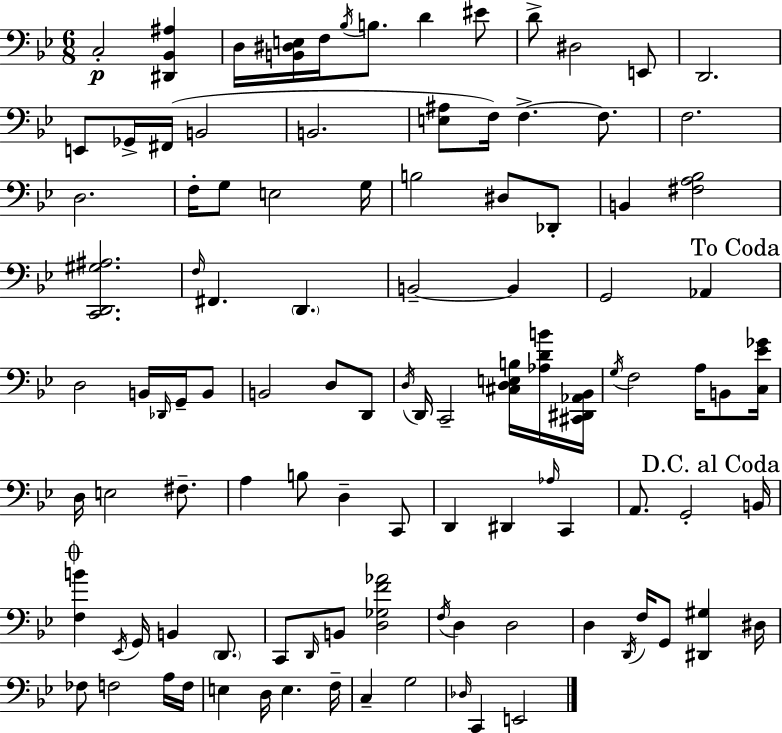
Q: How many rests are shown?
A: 0